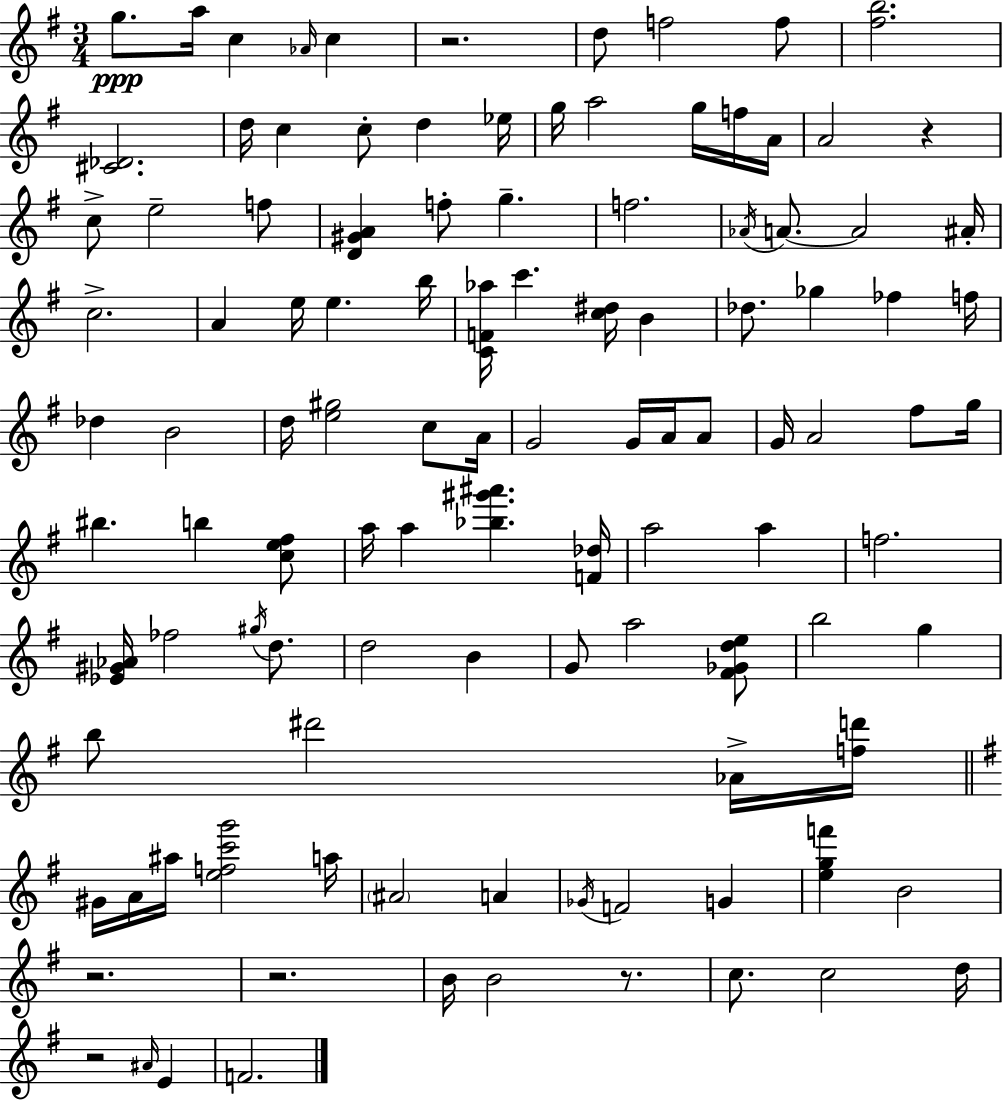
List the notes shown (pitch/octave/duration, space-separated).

G5/e. A5/s C5/q {Ab4/s} C5/q R/h. D5/e F5/h F5/e [F#5,B5]/h. [C#4,Db4]/h. D5/s C5/q C5/e D5/q Eb5/s G5/s A5/h G5/s F5/s A4/s A4/h R/q C5/e E5/h F5/e [D4,G#4,A4]/q F5/e G5/q. F5/h. {Ab4/s} A4/e. A4/h A#4/s C5/h. A4/q E5/s E5/q. B5/s [C4,F4,Ab5]/s C6/q. [C5,D#5]/s B4/q Db5/e. Gb5/q Fb5/q F5/s Db5/q B4/h D5/s [E5,G#5]/h C5/e A4/s G4/h G4/s A4/s A4/e G4/s A4/h F#5/e G5/s B#5/q. B5/q [C5,E5,F#5]/e A5/s A5/q [Bb5,G#6,A#6]/q. [F4,Db5]/s A5/h A5/q F5/h. [Eb4,G#4,Ab4]/s Fb5/h {G#5/s} D5/e. D5/h B4/q G4/e A5/h [F#4,Gb4,D5,E5]/e B5/h G5/q B5/e D#6/h Ab4/s [F5,D6]/s G#4/s A4/s A#5/s [E5,F5,C6,G6]/h A5/s A#4/h A4/q {Gb4/s} F4/h G4/q [E5,G5,F6]/q B4/h R/h. R/h. B4/s B4/h R/e. C5/e. C5/h D5/s R/h {A#4/s} E4/q F4/h.